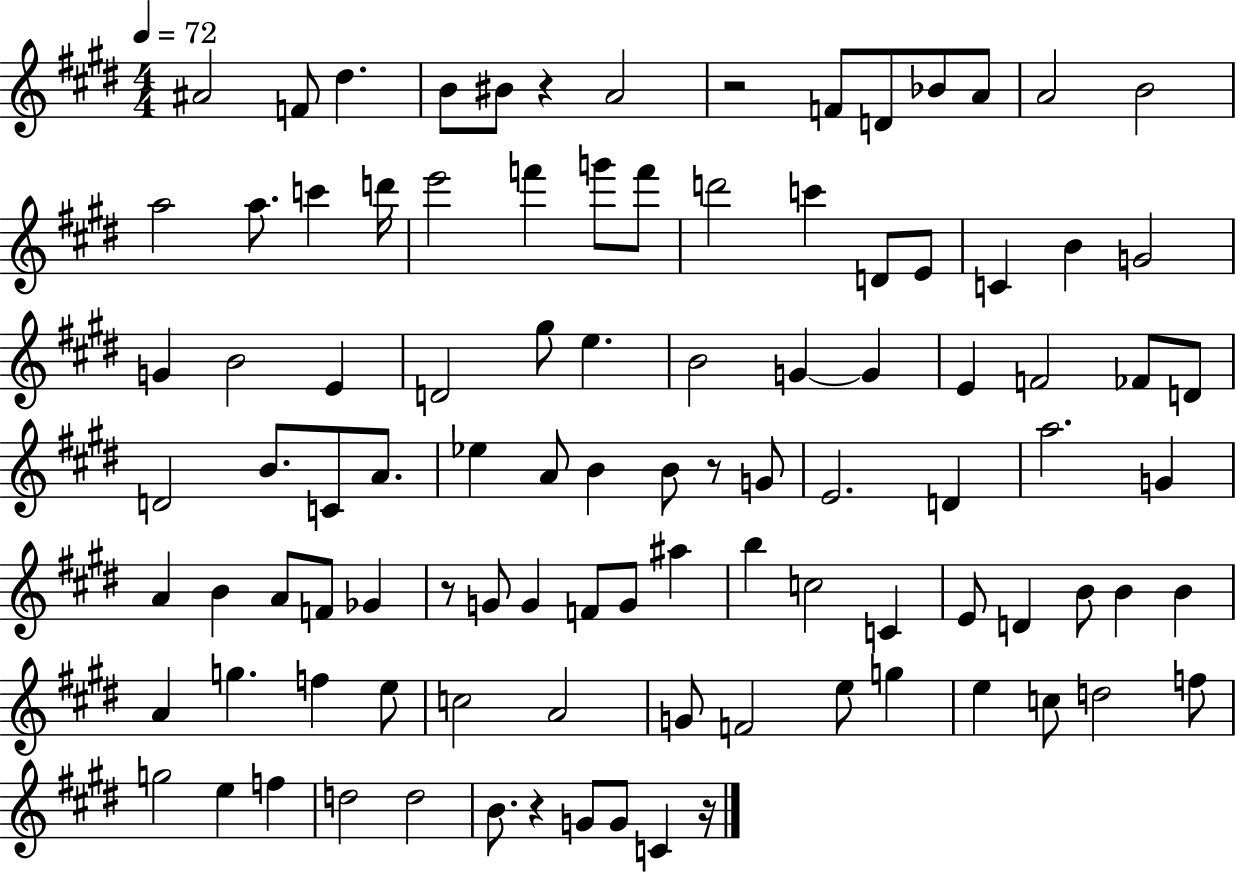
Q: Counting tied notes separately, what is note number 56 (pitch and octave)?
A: A4